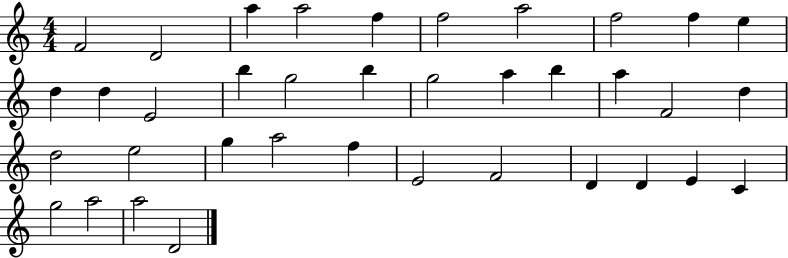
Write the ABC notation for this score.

X:1
T:
M:4/4
L:1/8
K:C
F4 D4 | a2 a4 f2 | f4 a4 | f4 f2 e2 |
d2 d2 E4 | b2 g4 b2 | g4 a2 b2 | a2 F4 d2 |
d4 e4 | g2 a4 f2 | E4 F4 | D2 D2 E2 C2 |
g4 a4 | a4 D4 |]